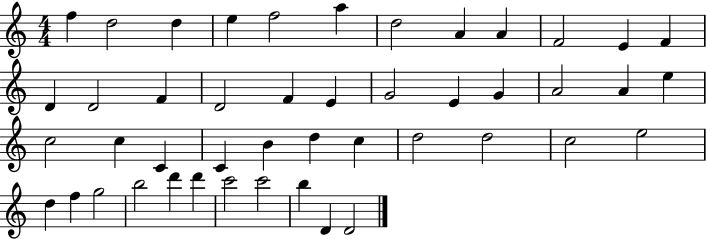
{
  \clef treble
  \numericTimeSignature
  \time 4/4
  \key c \major
  f''4 d''2 d''4 | e''4 f''2 a''4 | d''2 a'4 a'4 | f'2 e'4 f'4 | \break d'4 d'2 f'4 | d'2 f'4 e'4 | g'2 e'4 g'4 | a'2 a'4 e''4 | \break c''2 c''4 c'4 | c'4 b'4 d''4 c''4 | d''2 d''2 | c''2 e''2 | \break d''4 f''4 g''2 | b''2 d'''4 d'''4 | c'''2 c'''2 | b''4 d'4 d'2 | \break \bar "|."
}